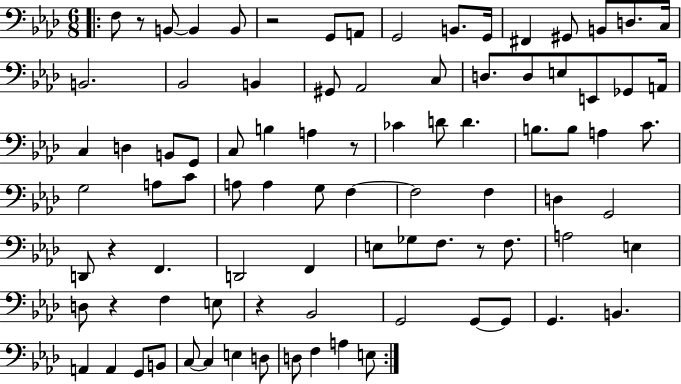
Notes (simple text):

F3/e R/e B2/e B2/q B2/e R/h G2/e A2/e G2/h B2/e. G2/s F#2/q G#2/e B2/e D3/e. C3/s B2/h. Bb2/h B2/q G#2/e Ab2/h C3/e D3/e. D3/e E3/e E2/e Gb2/e A2/s C3/q D3/q B2/e G2/e C3/e B3/q A3/q R/e Cb4/q D4/e D4/q. B3/e. B3/e A3/q C4/e. G3/h A3/e C4/e A3/e A3/q G3/e F3/q F3/h F3/q D3/q G2/h D2/e R/q F2/q. D2/h F2/q E3/e Gb3/e F3/e. R/e F3/e. A3/h E3/q D3/e R/q F3/q E3/e R/q Bb2/h G2/h G2/e G2/e G2/q. B2/q. A2/q A2/q G2/e B2/e C3/e C3/q E3/q D3/e D3/e F3/q A3/q E3/e